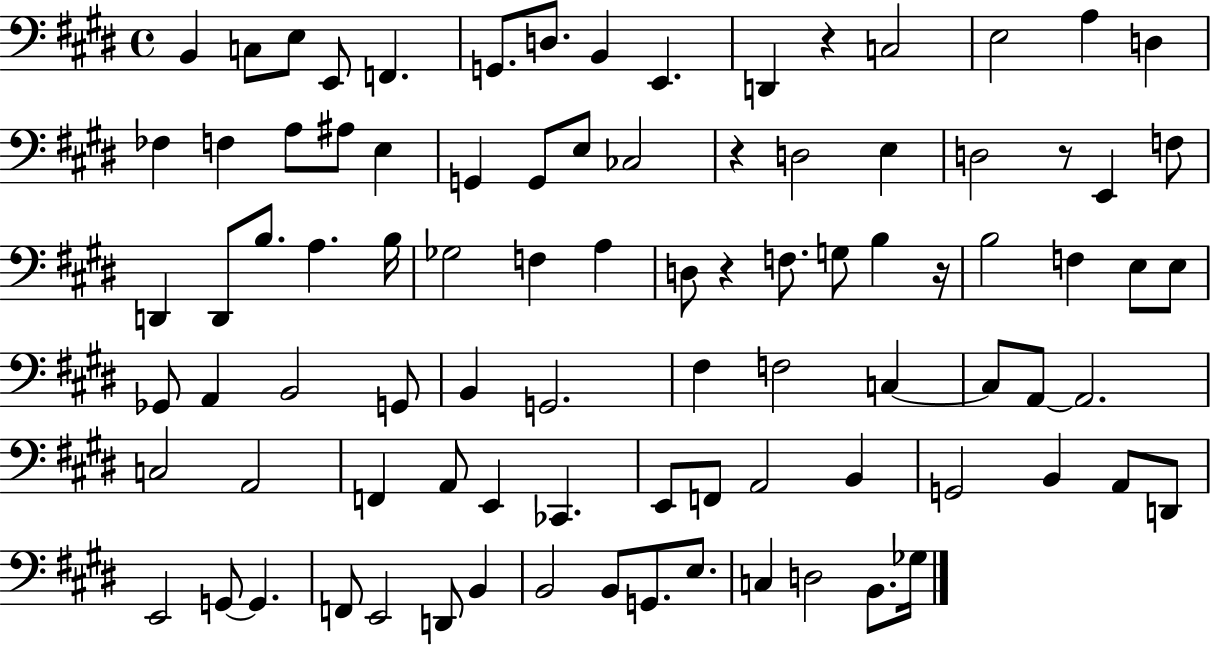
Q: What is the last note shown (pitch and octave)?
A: Gb3